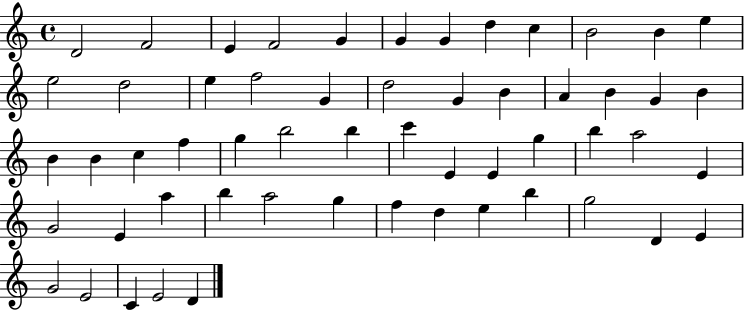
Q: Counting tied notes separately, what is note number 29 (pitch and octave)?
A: G5